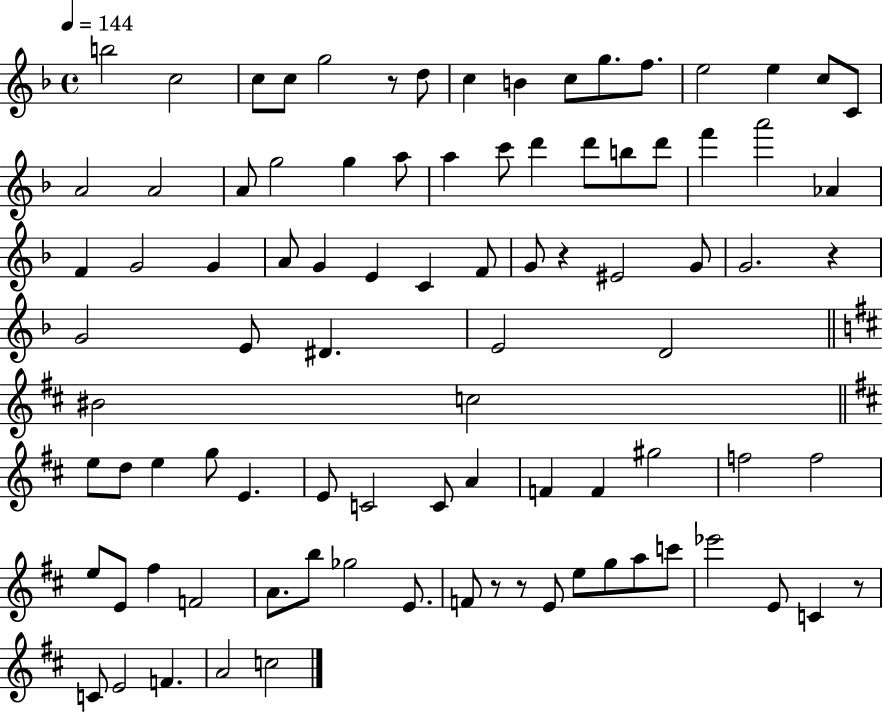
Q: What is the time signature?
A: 4/4